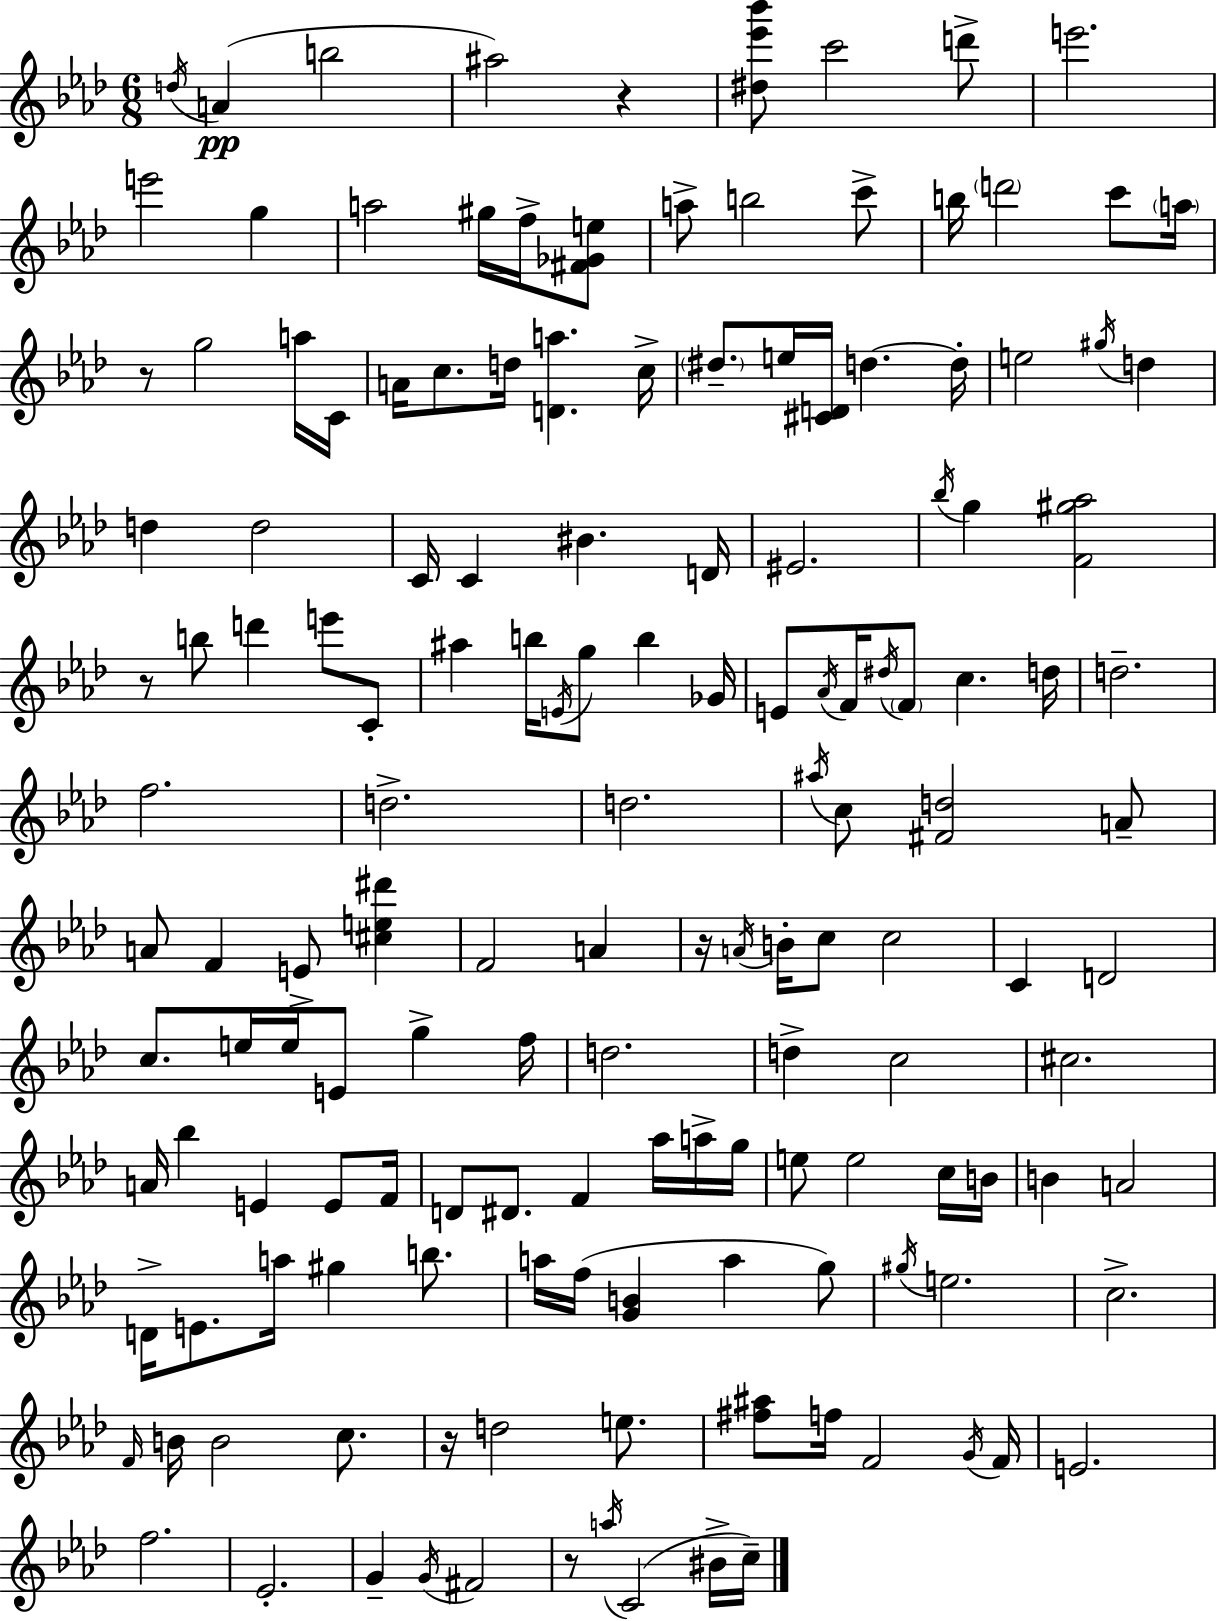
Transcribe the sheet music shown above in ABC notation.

X:1
T:
M:6/8
L:1/8
K:Ab
{/=d/2} (!pp!=A2 =b4 | ^a4) z2 | [^de'b'] c'4 !accent!=d' | =e'6 |
=e'4 g2 | =a4 ^g/2 !accent!f/2 [^F_G=e] | !accent!=a =b4 !accent!c' | =b/2 =d'4 c' =a/2 |
z g4 =a/2 C/2 | =A/2 c3/2 =d/2 [=D=a]3 !accent!c/2 | !tenuto!^d3/2 =e/2 [^C=D]/2 =d3- .=d/2 | =e4 {/^g/2} =d2 |
=d2 =d4 | C/2 C2 ^B3 =D/2 | ^E6 | {/b/2} g2 [F^ga]4 |
z =b =d'2 =e' .C | ^a2 =b/2 {/=E/2} g =b2 _G/2 | =E {/A/2} F/2 {/^d/2} F c3 =d/2 | !tenuto!=d6 |
f6 | !accent!=d6 | =d6 | {/^a/2} c [^F=d]4 !tenuto!=A |
=A F2 !accent!=E [^c=e^d']2 | F4 =A2 | z/2 {/=A/2} .=B/2 c c4 | C2 =D4 |
c3/2 =e/2 =e/2 =E !accent!g2 f/2 | =d6 | !accent!=d2 c4 | ^c6 |
=A/2 b2 =E2 =E F/2 | =D ^D3/2 F2 a/2 !accent!=a/2 g/2 | =e =e4 c/2 =B/2 | =B2 =A4 |
!accent!=D/2 =E3/2 =a/2 ^g2 =b3/2 | =a/2 (f/2 [G=B]2 =a2 g) | {/^g/2} =e6 | !accent!c6 |
{F/2} =B/2 =B4 c3/2 | z/2 =d4 =e3/2 | [^f^a] =f/2 =F4 {/G/2} =F/2 | =E6 |
f6 | .E6 | !tenuto!G2 {/G/2} ^F4 | z {/=a/2} (C4 !accent!^B/2 !tenuto!c/2) |]